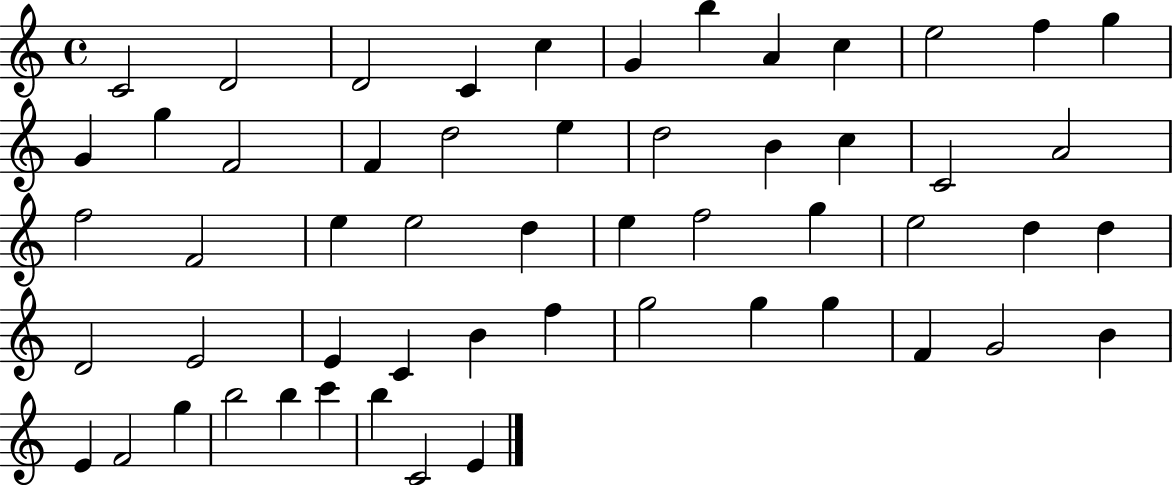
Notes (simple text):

C4/h D4/h D4/h C4/q C5/q G4/q B5/q A4/q C5/q E5/h F5/q G5/q G4/q G5/q F4/h F4/q D5/h E5/q D5/h B4/q C5/q C4/h A4/h F5/h F4/h E5/q E5/h D5/q E5/q F5/h G5/q E5/h D5/q D5/q D4/h E4/h E4/q C4/q B4/q F5/q G5/h G5/q G5/q F4/q G4/h B4/q E4/q F4/h G5/q B5/h B5/q C6/q B5/q C4/h E4/q